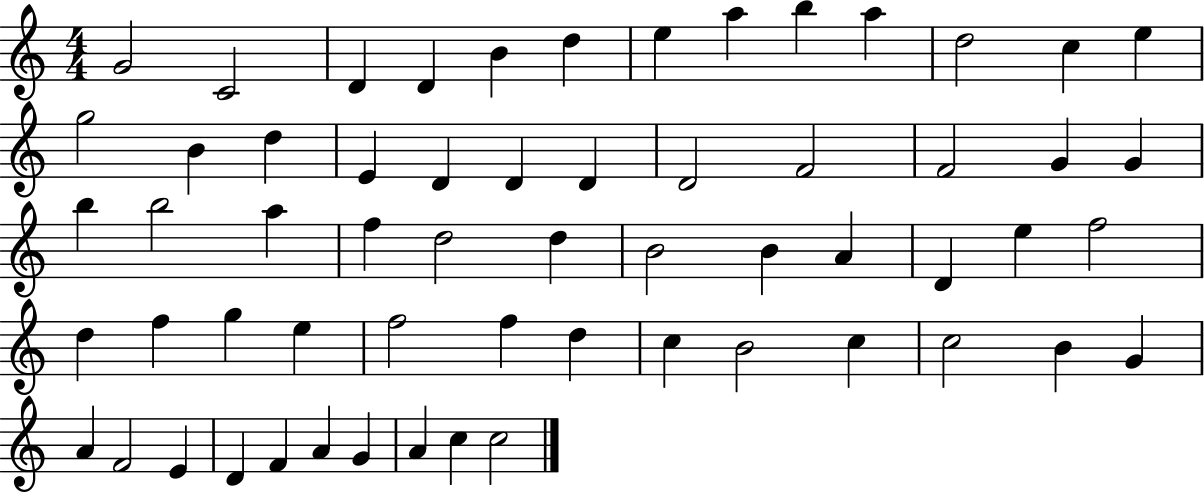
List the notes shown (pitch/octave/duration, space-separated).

G4/h C4/h D4/q D4/q B4/q D5/q E5/q A5/q B5/q A5/q D5/h C5/q E5/q G5/h B4/q D5/q E4/q D4/q D4/q D4/q D4/h F4/h F4/h G4/q G4/q B5/q B5/h A5/q F5/q D5/h D5/q B4/h B4/q A4/q D4/q E5/q F5/h D5/q F5/q G5/q E5/q F5/h F5/q D5/q C5/q B4/h C5/q C5/h B4/q G4/q A4/q F4/h E4/q D4/q F4/q A4/q G4/q A4/q C5/q C5/h